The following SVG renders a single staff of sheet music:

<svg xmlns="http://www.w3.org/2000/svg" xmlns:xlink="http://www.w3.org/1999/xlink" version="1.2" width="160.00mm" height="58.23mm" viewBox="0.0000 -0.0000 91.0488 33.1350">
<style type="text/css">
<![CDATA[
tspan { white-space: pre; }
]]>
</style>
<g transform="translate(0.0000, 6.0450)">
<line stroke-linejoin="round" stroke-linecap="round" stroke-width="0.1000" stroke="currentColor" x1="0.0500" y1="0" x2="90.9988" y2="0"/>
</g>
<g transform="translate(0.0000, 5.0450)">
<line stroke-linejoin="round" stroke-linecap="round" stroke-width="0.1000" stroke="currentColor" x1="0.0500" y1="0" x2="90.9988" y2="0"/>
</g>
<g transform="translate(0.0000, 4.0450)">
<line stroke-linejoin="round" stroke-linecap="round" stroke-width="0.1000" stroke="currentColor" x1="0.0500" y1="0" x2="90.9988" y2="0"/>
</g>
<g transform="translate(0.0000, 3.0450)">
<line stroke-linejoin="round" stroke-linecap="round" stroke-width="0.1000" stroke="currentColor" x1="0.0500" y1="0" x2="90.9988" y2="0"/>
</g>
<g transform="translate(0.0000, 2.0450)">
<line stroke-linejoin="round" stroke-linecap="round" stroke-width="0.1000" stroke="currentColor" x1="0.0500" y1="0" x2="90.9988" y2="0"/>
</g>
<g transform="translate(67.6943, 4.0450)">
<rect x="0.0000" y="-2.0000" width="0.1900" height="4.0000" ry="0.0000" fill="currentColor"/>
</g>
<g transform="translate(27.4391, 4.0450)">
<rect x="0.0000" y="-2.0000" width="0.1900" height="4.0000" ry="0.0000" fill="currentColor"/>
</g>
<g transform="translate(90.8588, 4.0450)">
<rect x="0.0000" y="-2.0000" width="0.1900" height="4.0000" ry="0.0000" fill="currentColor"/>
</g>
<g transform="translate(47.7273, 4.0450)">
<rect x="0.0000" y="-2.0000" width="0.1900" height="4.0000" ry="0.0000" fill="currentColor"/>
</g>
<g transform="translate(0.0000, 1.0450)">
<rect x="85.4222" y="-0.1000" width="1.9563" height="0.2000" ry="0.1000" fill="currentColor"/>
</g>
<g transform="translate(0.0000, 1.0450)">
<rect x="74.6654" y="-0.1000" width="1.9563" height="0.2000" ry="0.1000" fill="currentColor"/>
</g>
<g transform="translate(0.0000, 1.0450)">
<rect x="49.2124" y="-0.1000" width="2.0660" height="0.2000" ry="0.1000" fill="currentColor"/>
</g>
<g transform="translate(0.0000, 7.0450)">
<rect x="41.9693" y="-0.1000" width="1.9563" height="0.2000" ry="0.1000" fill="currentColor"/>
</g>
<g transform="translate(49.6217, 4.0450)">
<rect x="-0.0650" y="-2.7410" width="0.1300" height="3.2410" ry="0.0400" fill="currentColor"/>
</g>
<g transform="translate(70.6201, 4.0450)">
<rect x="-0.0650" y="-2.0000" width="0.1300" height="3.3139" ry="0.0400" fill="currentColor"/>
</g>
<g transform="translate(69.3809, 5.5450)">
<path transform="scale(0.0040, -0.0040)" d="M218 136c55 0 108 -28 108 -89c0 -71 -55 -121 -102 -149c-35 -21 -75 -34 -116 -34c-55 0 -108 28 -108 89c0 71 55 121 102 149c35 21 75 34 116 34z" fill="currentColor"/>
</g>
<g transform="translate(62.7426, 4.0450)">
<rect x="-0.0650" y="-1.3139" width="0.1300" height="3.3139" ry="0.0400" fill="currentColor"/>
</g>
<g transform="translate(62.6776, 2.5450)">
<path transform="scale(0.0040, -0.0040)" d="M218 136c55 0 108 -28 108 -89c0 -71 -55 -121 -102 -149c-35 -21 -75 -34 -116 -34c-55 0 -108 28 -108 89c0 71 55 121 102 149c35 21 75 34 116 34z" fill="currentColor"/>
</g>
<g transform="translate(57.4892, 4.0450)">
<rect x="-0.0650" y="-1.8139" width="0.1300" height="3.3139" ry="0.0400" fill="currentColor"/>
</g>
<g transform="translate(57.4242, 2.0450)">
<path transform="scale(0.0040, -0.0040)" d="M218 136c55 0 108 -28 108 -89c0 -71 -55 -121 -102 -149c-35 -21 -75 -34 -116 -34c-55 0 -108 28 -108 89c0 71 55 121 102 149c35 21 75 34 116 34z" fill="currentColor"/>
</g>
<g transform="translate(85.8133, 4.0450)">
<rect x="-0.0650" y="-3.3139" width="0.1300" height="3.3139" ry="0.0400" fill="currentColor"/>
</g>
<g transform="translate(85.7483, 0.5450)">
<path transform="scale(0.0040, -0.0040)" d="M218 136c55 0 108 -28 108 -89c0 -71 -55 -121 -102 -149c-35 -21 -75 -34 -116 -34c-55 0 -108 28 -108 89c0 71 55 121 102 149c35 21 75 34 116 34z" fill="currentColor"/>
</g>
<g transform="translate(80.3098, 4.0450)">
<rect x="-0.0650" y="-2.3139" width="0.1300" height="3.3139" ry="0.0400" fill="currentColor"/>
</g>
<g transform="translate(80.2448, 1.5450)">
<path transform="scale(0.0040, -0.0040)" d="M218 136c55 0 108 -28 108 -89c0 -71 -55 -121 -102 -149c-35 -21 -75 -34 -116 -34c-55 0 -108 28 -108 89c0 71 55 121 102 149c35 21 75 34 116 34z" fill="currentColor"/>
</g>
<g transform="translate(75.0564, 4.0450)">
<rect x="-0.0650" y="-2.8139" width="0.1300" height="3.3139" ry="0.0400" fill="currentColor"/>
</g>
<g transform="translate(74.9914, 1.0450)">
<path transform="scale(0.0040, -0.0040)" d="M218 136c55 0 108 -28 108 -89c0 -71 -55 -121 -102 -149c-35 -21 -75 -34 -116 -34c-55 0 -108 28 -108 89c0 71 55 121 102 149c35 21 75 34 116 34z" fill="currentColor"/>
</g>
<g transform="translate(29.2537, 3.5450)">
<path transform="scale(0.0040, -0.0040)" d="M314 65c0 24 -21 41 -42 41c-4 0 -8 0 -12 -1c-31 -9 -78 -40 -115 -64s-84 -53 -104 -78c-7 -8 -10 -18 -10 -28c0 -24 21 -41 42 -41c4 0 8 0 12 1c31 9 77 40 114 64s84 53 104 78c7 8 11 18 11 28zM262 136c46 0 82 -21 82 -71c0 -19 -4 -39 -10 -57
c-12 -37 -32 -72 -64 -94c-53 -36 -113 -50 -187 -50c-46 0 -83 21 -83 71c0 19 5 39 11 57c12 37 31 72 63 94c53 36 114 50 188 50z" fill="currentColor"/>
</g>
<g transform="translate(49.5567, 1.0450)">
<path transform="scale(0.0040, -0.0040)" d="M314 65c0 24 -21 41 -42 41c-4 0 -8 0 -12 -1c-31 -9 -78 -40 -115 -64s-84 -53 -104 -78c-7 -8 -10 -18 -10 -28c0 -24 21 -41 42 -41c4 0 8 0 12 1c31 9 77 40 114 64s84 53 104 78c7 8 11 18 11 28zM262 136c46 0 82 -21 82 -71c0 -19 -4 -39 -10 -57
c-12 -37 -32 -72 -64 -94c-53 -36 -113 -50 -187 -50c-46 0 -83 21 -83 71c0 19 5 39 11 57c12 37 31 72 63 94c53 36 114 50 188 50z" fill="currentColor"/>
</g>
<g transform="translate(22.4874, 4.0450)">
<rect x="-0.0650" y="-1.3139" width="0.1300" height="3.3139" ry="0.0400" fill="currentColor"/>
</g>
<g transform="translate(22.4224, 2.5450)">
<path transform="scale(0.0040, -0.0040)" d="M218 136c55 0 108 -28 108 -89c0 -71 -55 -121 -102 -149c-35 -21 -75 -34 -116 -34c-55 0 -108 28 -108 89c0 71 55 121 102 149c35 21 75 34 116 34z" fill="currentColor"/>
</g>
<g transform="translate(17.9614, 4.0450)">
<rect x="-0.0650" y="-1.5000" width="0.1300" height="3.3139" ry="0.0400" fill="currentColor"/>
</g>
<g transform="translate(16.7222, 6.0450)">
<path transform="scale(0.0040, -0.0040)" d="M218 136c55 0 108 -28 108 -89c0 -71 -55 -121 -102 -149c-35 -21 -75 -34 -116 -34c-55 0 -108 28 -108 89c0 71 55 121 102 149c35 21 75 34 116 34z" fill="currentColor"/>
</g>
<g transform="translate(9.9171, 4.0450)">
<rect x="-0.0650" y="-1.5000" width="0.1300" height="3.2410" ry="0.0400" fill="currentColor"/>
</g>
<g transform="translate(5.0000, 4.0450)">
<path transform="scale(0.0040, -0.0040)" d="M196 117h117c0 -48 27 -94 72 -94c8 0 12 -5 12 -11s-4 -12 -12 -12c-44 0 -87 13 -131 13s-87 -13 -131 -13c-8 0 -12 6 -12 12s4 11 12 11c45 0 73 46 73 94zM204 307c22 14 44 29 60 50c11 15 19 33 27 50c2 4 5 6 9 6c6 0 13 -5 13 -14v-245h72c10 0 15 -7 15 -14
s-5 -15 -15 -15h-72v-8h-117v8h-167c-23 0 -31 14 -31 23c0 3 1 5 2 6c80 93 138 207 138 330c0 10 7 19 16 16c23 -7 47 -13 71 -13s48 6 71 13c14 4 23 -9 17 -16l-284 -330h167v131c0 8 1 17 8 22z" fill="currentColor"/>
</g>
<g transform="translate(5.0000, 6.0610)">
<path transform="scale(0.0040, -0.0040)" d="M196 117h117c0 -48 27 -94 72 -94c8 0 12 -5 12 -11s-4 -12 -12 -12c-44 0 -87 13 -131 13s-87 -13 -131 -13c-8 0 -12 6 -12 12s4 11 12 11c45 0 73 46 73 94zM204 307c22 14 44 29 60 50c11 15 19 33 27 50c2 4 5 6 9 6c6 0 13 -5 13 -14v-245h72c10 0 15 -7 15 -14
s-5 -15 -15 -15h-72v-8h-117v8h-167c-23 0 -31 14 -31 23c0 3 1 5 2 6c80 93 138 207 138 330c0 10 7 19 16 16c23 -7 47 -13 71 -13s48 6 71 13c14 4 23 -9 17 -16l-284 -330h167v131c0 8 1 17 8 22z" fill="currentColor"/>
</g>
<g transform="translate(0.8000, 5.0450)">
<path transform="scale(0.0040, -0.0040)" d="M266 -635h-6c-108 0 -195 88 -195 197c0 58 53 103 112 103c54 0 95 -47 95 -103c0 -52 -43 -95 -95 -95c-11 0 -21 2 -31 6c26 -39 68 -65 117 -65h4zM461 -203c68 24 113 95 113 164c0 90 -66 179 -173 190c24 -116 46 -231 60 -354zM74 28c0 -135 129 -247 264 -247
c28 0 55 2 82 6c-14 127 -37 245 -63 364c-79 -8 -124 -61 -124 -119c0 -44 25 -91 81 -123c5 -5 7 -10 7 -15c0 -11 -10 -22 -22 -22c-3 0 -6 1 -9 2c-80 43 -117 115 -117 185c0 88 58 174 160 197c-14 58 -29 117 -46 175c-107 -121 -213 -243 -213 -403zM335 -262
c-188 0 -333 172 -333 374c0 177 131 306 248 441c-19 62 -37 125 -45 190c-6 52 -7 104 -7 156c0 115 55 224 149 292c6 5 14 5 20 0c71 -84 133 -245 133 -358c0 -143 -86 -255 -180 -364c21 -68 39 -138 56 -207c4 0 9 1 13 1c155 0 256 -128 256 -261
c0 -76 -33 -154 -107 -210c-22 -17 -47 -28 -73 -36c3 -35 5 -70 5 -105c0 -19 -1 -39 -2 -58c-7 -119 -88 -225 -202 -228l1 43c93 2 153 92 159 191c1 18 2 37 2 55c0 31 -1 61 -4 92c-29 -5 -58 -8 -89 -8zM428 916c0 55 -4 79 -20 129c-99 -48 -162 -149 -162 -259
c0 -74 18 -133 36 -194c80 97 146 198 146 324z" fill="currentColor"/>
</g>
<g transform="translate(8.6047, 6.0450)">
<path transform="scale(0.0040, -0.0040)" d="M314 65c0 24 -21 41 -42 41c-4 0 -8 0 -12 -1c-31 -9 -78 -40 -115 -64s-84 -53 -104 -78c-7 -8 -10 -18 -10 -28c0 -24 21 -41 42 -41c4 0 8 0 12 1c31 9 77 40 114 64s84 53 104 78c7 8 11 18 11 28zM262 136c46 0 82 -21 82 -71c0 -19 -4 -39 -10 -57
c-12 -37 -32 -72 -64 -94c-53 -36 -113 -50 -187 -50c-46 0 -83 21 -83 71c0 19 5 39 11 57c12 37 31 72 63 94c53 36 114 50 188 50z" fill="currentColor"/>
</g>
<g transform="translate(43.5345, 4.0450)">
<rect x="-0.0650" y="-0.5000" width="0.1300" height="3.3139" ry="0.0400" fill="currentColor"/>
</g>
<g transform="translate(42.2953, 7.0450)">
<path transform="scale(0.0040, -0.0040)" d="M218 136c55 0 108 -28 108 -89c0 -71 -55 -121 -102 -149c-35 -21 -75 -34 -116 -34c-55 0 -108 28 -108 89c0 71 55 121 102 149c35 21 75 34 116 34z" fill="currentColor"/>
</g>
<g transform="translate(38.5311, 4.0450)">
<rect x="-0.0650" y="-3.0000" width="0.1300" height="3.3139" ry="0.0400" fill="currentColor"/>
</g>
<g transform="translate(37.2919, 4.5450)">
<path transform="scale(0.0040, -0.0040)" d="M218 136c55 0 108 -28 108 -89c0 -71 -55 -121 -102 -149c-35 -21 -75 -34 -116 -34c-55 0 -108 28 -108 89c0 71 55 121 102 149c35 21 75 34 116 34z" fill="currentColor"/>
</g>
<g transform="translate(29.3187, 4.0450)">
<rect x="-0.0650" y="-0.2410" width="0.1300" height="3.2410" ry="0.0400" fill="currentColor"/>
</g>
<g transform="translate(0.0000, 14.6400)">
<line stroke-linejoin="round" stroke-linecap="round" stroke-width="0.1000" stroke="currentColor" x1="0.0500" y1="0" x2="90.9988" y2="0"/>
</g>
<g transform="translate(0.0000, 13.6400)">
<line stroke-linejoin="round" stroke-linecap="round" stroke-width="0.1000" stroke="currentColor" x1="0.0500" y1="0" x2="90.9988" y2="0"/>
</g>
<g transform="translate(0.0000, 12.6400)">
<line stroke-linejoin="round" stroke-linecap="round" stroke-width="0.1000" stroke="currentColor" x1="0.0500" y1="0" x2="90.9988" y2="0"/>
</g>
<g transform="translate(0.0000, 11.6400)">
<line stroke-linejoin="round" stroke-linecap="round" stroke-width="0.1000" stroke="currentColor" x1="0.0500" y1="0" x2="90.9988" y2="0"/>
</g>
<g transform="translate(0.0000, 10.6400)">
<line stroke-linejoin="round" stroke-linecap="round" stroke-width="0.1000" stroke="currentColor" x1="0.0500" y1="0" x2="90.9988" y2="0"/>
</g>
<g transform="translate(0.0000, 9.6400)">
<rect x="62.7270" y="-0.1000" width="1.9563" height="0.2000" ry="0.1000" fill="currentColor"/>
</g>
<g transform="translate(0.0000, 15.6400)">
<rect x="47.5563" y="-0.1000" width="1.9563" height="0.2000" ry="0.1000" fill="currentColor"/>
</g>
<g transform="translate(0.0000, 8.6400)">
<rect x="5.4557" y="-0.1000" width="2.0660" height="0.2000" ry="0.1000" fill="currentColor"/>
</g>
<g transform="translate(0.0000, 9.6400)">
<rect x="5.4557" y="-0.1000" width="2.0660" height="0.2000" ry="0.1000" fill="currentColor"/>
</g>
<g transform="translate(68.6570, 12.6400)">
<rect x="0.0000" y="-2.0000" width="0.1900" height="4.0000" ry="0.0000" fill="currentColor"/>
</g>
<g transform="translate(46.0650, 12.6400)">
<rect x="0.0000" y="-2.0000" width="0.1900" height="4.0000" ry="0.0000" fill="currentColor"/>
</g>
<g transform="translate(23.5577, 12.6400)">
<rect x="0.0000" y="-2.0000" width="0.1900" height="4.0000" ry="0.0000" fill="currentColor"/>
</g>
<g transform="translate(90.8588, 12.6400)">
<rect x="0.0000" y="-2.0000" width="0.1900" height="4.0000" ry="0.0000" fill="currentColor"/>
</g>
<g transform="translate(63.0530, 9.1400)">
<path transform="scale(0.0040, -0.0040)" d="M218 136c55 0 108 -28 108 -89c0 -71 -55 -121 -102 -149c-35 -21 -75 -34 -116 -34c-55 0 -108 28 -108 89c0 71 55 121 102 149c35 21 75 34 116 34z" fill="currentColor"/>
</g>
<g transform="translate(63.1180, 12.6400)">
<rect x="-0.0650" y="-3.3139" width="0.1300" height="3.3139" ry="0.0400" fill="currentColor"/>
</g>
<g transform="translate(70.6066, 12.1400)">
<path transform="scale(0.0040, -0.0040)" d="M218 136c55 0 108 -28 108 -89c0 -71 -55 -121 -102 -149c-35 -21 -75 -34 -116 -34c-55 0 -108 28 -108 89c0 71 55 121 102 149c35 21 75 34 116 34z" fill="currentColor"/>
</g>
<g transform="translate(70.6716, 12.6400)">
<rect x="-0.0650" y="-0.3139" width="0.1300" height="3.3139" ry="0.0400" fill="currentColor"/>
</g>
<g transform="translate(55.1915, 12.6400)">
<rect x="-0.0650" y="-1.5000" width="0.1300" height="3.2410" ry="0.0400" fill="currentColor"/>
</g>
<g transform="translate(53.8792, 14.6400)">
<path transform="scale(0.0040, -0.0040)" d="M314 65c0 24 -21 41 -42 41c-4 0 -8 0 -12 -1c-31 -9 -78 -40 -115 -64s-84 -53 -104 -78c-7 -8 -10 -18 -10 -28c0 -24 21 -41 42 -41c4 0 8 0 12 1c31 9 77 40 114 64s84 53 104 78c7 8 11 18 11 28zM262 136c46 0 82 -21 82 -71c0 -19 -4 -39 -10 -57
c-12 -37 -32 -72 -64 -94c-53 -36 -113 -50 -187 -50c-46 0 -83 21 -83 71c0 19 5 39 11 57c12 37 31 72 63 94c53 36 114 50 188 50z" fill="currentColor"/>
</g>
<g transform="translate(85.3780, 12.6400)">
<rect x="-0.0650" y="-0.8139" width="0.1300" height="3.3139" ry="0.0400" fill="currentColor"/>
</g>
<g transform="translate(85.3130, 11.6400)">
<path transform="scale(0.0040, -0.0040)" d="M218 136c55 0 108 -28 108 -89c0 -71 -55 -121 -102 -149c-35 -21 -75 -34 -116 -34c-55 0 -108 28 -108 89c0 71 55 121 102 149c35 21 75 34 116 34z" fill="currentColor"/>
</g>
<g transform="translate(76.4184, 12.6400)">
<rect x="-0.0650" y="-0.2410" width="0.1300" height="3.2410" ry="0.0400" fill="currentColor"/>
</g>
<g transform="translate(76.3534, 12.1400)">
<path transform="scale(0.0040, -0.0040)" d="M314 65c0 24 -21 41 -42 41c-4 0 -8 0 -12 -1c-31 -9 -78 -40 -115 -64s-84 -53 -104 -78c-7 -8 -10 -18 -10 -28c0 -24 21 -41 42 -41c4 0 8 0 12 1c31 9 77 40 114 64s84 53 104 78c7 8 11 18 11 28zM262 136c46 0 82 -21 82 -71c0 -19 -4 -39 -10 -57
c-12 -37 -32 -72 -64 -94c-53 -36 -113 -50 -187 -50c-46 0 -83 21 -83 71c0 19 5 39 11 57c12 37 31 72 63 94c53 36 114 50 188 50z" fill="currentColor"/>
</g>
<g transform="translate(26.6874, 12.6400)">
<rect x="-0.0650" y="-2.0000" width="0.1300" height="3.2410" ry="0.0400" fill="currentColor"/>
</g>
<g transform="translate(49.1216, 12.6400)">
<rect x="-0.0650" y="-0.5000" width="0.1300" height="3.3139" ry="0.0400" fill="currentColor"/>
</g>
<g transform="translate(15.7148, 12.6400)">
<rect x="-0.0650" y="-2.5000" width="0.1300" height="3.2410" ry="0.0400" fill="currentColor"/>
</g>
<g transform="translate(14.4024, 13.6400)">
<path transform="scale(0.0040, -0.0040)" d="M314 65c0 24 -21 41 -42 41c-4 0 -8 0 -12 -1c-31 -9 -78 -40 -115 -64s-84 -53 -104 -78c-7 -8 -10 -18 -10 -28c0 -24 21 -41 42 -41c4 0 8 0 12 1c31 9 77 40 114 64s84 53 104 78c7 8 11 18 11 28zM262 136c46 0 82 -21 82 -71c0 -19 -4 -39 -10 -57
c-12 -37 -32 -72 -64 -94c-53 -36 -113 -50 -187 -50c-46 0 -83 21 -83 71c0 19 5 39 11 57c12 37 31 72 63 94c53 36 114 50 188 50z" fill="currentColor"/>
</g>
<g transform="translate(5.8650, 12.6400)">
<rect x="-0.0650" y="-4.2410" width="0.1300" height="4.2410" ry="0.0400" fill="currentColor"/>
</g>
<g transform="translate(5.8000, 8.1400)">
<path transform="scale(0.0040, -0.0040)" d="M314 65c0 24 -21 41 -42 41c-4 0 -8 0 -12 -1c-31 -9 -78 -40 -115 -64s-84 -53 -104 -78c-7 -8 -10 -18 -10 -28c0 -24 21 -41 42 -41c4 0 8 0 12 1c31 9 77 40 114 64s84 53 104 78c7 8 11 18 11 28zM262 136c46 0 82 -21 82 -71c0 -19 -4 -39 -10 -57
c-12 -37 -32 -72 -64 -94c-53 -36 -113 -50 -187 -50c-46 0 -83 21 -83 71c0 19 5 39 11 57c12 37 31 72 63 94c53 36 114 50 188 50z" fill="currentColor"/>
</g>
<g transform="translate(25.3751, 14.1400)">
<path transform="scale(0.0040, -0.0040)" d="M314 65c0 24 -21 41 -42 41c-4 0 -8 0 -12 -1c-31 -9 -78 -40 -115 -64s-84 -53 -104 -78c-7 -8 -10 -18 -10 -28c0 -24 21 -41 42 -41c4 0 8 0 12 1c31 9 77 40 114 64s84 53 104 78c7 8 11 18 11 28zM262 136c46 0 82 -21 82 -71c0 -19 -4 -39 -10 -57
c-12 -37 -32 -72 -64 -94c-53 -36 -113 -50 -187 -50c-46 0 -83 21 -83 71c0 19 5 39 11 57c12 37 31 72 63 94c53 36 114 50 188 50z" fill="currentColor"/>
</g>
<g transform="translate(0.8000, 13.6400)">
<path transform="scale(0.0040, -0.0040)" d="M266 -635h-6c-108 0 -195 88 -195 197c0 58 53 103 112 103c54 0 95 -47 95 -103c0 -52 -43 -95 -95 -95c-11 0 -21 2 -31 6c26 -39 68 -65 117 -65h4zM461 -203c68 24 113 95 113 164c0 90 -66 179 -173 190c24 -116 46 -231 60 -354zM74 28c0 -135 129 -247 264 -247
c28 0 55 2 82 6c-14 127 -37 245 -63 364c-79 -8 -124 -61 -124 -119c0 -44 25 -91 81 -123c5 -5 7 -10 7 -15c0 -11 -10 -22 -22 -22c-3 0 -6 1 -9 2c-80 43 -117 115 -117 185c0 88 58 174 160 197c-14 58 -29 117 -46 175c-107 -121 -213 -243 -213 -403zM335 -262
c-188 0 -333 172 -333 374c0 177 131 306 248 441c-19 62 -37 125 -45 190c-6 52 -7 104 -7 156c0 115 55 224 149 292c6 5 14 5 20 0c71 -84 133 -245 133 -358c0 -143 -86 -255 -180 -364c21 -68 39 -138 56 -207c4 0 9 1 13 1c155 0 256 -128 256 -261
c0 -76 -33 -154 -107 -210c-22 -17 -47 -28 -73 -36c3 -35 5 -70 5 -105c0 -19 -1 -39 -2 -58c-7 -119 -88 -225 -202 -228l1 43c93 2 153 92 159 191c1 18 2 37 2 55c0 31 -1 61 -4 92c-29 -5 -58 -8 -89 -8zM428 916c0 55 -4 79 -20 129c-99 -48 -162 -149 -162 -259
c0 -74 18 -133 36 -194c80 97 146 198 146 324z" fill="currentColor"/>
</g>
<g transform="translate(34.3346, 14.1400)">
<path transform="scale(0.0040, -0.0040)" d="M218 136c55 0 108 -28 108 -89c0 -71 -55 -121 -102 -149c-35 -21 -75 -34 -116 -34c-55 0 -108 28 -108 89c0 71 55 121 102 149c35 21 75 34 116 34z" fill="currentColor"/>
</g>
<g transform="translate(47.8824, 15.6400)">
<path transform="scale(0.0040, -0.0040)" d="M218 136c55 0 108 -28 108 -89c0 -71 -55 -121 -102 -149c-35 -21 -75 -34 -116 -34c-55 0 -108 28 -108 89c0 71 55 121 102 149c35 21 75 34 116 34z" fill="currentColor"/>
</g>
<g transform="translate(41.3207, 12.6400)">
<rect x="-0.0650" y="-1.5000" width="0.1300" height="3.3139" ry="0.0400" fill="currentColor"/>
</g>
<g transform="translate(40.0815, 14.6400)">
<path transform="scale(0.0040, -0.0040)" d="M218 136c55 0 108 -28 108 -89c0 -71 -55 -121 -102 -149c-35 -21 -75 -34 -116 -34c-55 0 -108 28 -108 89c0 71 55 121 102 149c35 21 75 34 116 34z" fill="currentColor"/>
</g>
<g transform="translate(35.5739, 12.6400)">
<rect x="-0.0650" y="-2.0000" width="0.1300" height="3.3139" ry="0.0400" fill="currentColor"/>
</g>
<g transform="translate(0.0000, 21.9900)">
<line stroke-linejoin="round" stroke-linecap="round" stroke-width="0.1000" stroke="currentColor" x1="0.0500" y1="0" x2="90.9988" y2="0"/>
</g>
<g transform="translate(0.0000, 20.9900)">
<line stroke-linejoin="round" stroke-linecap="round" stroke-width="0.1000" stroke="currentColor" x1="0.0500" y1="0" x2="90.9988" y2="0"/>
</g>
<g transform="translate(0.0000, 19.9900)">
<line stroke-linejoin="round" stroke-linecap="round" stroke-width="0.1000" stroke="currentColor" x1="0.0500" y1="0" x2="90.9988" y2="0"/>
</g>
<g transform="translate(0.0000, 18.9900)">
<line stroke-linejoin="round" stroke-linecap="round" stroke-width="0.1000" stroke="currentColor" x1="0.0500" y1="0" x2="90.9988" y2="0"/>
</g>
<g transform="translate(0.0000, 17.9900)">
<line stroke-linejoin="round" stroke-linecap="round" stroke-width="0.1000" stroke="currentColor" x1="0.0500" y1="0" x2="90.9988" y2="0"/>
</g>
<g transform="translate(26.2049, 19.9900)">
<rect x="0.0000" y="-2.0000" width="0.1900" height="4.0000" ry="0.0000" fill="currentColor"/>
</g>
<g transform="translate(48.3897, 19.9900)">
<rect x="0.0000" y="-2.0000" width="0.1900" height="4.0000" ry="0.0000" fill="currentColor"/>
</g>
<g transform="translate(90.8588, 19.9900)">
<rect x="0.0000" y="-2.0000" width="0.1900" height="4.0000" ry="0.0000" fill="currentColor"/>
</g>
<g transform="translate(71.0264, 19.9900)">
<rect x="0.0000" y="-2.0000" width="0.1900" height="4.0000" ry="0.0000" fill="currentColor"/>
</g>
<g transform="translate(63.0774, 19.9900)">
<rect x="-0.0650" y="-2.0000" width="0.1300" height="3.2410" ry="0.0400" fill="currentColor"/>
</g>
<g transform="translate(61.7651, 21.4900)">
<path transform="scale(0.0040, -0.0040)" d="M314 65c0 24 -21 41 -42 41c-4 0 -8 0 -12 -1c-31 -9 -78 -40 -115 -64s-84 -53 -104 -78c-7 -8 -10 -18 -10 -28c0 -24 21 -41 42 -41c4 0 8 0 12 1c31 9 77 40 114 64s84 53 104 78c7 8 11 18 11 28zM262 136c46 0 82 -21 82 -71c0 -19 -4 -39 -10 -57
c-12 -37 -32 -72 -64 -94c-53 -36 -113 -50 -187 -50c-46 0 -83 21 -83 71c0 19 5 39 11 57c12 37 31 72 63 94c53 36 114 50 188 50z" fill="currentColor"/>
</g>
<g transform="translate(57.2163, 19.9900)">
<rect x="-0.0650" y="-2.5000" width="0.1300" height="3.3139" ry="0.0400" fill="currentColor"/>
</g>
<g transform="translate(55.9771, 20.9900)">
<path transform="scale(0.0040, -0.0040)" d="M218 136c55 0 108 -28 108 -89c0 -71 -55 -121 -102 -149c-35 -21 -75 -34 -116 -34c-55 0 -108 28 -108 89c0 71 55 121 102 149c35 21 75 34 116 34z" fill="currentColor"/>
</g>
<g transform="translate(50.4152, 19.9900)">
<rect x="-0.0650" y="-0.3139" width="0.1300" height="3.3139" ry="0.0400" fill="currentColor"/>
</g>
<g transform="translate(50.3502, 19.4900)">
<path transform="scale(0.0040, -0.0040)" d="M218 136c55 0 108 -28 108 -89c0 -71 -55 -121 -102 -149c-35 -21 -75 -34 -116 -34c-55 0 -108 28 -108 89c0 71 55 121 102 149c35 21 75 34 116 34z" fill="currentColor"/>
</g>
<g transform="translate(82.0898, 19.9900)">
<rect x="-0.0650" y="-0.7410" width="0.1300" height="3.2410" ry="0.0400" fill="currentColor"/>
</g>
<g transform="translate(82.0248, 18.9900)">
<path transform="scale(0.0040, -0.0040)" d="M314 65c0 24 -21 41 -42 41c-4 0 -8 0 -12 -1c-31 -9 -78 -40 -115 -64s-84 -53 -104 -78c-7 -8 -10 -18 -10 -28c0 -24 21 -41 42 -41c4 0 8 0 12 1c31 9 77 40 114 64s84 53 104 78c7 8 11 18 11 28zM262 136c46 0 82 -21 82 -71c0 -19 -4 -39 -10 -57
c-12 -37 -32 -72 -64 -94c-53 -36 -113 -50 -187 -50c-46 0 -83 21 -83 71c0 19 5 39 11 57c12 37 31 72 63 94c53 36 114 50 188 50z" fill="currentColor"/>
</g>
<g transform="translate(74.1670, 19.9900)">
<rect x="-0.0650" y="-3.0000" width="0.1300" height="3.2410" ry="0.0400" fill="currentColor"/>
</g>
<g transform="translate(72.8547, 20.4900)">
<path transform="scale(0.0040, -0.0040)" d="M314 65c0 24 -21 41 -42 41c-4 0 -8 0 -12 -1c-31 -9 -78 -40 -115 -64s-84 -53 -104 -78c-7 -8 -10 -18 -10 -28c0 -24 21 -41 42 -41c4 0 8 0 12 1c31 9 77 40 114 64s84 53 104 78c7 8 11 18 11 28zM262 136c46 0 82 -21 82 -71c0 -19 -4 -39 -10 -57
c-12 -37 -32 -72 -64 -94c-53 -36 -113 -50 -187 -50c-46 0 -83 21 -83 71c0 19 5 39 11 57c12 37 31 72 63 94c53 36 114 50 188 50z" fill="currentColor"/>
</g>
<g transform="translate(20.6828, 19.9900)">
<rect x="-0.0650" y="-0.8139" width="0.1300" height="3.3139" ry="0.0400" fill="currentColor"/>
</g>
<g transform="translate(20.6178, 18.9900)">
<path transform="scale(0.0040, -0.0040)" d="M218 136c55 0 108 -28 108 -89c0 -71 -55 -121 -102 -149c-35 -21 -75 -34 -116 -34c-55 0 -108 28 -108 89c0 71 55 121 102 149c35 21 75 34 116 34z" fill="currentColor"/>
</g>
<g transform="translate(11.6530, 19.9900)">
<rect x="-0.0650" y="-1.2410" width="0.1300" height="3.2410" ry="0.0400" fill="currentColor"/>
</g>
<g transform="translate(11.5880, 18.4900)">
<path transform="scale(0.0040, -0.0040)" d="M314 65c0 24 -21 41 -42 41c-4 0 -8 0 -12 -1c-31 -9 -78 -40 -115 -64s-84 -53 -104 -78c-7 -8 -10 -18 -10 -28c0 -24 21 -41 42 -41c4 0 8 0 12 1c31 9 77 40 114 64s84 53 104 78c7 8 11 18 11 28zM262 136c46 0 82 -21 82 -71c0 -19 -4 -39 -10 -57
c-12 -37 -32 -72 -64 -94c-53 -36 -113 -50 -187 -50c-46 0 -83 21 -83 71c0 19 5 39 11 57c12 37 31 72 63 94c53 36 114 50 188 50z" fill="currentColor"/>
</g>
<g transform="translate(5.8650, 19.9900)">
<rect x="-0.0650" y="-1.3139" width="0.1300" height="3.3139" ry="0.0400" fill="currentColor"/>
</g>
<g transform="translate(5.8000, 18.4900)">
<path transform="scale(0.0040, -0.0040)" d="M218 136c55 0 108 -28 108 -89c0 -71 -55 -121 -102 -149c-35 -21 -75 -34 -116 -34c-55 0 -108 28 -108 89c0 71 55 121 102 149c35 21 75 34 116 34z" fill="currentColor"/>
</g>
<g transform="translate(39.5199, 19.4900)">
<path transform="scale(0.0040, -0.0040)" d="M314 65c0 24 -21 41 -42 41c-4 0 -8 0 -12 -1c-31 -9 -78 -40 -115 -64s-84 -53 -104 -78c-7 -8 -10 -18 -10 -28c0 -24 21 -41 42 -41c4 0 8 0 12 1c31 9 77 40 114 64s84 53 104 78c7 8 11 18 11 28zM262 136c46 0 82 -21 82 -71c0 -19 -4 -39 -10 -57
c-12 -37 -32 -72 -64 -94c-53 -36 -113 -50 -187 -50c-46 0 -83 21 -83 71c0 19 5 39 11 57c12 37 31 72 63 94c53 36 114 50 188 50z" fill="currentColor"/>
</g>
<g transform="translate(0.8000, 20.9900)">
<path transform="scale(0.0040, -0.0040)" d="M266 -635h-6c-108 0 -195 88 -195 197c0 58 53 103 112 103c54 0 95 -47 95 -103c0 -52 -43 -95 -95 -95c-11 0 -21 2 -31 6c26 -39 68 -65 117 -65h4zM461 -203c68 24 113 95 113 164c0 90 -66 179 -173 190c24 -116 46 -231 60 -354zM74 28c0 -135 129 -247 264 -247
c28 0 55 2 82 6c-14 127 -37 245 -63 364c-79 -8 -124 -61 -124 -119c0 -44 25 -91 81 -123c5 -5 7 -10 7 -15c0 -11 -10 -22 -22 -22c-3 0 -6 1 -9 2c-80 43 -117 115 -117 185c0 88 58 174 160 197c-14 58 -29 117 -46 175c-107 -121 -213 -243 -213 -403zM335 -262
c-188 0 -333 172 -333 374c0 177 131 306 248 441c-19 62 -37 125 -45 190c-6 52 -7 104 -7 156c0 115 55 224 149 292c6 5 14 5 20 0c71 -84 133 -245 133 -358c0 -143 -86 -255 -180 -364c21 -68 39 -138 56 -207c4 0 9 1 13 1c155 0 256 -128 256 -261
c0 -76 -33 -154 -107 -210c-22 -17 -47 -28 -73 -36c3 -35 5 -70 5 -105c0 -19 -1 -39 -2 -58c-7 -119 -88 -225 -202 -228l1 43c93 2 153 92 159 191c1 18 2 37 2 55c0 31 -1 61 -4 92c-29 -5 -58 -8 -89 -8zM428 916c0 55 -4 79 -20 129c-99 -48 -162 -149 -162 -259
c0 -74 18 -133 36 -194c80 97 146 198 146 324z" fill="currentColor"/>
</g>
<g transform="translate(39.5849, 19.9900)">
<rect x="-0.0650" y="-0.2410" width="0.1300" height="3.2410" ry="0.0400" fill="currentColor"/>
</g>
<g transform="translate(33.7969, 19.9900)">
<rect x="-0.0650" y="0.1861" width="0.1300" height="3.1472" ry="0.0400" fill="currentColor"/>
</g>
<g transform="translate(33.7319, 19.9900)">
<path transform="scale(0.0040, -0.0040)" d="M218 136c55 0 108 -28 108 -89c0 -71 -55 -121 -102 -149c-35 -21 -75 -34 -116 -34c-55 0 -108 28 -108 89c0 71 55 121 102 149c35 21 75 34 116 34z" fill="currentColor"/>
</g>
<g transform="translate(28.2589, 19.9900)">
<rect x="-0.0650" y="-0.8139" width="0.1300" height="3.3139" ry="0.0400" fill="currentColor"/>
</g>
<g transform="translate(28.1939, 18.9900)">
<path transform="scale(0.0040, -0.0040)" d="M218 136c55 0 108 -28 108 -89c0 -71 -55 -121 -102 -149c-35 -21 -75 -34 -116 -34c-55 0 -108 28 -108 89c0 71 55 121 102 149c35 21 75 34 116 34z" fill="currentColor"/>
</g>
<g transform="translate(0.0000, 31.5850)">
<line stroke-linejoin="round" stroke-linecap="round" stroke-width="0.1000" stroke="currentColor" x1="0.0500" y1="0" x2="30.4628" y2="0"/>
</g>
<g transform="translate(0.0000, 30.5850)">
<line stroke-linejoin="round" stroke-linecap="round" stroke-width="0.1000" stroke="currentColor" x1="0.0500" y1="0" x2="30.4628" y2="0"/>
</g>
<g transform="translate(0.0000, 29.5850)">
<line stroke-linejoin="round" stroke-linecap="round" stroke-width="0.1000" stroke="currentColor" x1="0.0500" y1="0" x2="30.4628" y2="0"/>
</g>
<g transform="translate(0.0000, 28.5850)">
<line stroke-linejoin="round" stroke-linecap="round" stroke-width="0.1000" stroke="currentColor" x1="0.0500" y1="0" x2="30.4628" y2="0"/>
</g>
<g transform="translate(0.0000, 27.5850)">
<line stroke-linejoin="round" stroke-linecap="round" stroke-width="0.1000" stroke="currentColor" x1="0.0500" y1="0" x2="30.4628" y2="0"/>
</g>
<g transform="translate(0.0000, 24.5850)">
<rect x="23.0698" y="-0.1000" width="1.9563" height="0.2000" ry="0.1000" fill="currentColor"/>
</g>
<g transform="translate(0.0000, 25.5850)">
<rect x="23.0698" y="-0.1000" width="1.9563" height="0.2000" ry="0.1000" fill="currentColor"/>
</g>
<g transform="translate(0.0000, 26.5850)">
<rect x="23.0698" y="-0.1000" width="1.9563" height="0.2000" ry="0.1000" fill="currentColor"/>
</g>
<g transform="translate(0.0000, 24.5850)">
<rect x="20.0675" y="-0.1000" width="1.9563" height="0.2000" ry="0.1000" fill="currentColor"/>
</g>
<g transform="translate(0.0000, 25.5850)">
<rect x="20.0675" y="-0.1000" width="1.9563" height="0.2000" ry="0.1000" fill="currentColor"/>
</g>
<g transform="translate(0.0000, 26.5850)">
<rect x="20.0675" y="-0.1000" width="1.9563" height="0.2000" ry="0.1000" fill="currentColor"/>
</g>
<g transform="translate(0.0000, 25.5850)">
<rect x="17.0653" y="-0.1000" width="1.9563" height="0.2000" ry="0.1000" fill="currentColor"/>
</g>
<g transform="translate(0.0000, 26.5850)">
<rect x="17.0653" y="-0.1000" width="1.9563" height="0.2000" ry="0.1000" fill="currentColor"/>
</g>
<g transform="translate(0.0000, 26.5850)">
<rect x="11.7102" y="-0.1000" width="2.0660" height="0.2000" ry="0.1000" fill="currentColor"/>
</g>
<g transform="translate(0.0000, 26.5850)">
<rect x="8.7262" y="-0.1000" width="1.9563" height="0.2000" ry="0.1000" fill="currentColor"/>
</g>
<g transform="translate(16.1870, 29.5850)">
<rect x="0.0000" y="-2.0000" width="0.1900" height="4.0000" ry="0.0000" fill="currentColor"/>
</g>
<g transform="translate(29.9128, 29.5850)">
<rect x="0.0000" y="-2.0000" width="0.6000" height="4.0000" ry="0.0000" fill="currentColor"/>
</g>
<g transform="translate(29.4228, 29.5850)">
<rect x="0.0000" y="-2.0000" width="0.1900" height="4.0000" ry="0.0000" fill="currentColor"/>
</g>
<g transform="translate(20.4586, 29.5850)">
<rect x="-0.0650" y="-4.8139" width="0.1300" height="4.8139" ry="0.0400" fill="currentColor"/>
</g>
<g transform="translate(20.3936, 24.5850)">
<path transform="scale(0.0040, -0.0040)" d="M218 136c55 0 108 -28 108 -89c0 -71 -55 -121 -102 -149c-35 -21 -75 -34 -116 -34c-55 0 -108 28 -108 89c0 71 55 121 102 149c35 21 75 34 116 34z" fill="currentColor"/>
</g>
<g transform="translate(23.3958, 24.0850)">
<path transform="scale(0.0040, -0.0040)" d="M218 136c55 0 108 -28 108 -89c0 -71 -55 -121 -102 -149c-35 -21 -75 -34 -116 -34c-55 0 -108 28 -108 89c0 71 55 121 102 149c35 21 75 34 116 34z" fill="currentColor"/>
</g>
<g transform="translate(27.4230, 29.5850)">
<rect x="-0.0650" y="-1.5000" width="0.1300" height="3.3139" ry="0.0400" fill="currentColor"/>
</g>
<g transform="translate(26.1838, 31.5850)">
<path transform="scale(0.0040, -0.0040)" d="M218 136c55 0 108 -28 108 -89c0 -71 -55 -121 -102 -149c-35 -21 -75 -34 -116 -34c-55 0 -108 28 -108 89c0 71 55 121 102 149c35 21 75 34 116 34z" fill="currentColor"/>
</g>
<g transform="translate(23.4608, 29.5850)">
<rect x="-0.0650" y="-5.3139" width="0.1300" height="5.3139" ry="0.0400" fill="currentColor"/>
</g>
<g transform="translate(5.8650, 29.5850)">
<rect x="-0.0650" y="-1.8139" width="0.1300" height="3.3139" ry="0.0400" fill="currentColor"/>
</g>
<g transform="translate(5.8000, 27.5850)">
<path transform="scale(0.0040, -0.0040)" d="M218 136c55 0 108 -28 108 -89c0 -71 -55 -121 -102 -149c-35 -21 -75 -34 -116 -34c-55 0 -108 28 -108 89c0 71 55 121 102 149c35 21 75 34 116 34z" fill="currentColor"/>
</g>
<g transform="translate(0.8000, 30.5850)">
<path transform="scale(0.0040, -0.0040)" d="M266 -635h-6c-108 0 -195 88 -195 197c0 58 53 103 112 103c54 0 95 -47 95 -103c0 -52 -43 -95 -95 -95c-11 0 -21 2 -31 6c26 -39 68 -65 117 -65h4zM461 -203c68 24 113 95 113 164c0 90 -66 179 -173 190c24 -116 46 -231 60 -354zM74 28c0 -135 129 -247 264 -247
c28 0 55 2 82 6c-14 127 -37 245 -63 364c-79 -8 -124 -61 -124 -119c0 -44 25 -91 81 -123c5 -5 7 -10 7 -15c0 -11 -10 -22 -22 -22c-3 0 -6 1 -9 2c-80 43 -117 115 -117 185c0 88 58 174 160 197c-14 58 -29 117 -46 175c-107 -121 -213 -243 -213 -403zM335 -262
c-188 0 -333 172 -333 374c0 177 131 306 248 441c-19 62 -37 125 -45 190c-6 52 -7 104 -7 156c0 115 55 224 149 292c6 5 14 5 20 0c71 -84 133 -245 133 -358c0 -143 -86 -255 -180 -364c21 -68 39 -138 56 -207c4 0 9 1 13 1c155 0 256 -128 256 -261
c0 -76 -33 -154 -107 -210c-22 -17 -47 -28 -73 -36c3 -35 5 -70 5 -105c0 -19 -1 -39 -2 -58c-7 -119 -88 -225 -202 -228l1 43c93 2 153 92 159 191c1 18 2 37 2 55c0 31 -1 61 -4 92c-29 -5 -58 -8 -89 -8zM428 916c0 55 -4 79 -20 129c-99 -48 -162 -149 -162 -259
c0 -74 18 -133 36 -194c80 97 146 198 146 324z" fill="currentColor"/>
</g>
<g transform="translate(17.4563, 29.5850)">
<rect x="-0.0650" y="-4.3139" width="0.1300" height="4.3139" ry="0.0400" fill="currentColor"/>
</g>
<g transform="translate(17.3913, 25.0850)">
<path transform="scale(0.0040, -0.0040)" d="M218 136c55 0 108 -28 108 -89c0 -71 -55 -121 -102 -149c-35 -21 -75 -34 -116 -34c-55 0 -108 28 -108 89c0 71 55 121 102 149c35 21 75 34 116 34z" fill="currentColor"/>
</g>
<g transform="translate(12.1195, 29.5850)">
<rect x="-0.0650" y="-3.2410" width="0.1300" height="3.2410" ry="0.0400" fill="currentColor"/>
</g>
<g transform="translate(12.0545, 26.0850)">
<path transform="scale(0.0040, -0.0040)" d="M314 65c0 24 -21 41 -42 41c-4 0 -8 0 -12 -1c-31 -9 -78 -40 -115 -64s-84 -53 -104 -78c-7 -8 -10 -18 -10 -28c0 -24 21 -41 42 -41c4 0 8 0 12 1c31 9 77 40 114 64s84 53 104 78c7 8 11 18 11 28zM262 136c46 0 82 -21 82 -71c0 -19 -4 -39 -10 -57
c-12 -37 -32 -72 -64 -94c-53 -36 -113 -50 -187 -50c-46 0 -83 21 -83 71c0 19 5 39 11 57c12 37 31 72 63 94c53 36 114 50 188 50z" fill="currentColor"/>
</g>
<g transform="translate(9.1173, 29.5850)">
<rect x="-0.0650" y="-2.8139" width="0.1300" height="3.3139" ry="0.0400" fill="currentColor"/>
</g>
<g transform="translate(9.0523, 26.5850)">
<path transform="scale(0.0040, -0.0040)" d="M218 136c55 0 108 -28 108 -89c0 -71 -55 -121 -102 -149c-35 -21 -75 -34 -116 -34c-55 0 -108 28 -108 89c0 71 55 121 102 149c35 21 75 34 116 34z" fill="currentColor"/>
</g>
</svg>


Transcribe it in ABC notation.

X:1
T:
M:4/4
L:1/8
K:C
E4 E2 e2 | c4 A2 C2 | a4 f2 e2 | F2 a2 g2 b2 |
d'4 G4 | F4 F2 E2 | C2 E4 b2 | c2 c4 d2 |
e2 e4 d2 | d2 B2 c4 | c2 G2 F4 | A4 d4 |
f2 a2 b4 | d'2 e'2 f'2 E2 |]